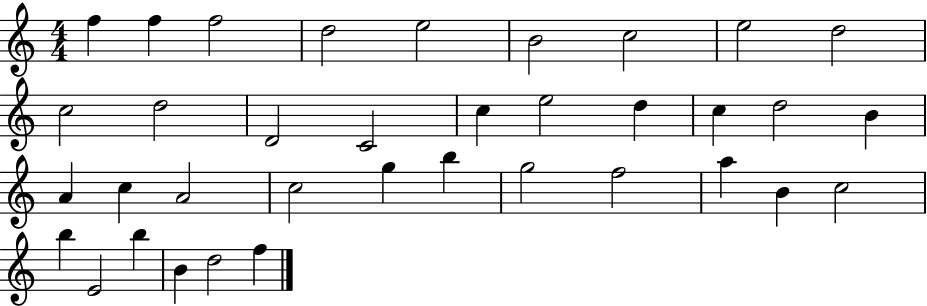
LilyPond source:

{
  \clef treble
  \numericTimeSignature
  \time 4/4
  \key c \major
  f''4 f''4 f''2 | d''2 e''2 | b'2 c''2 | e''2 d''2 | \break c''2 d''2 | d'2 c'2 | c''4 e''2 d''4 | c''4 d''2 b'4 | \break a'4 c''4 a'2 | c''2 g''4 b''4 | g''2 f''2 | a''4 b'4 c''2 | \break b''4 e'2 b''4 | b'4 d''2 f''4 | \bar "|."
}